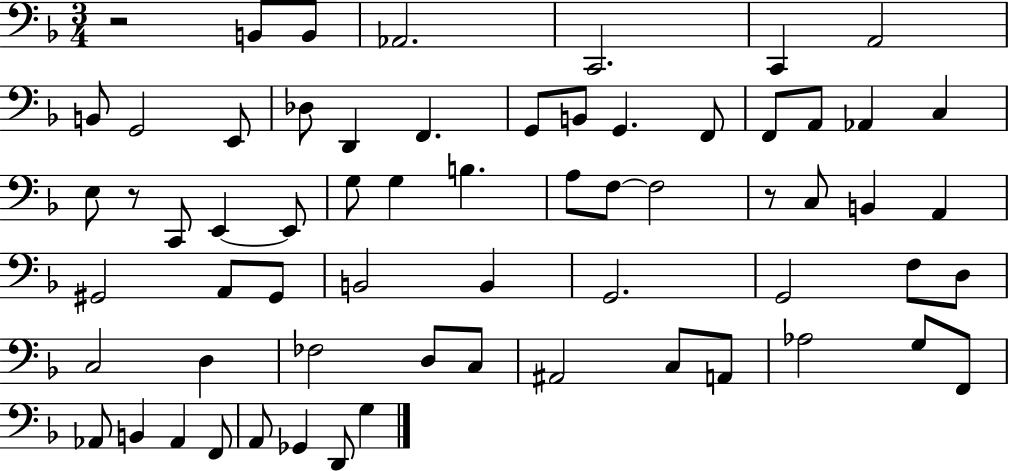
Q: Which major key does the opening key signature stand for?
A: F major